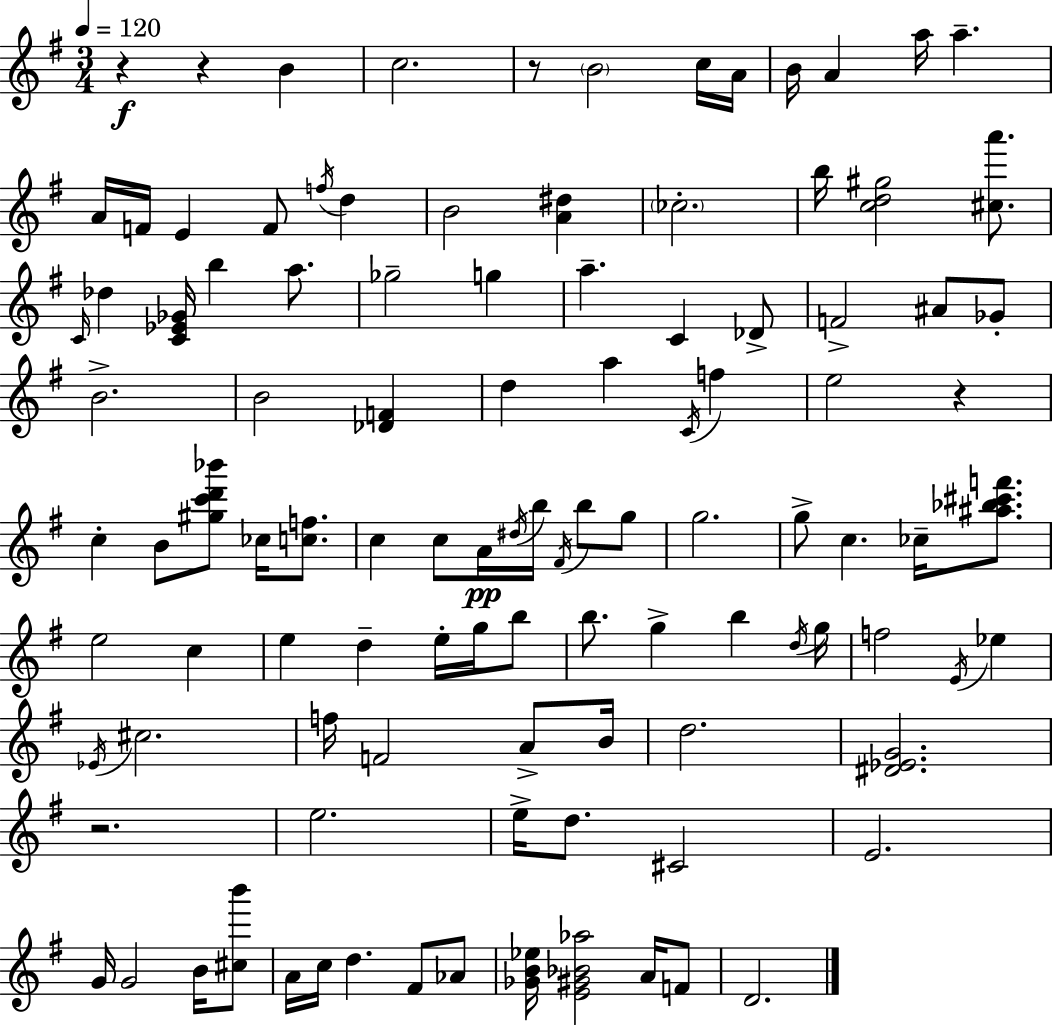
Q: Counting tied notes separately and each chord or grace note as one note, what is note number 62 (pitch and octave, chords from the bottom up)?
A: C5